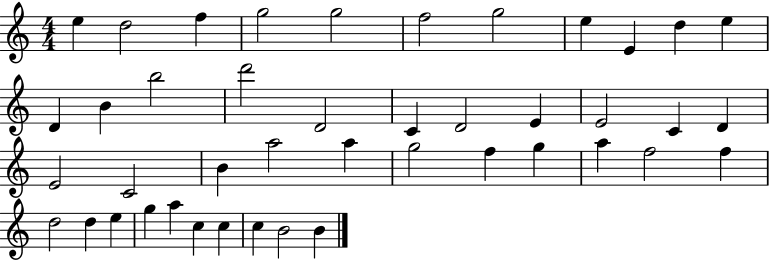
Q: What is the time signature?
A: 4/4